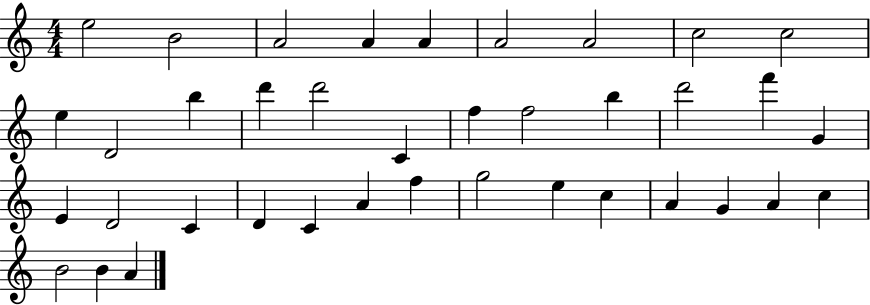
X:1
T:
M:4/4
L:1/8
K:C
e4 B4 | A4 A2 A2 | A4 A4 | c4 c4 |
e2 D4 b2 | d'2 d'4 C2 | f2 f4 b2 | d'4 f'2 G2 |
E2 D4 C2 | D2 C2 A2 f2 | g4 e2 c2 | A2 G2 A2 c2 |
B4 B2 A2 |]